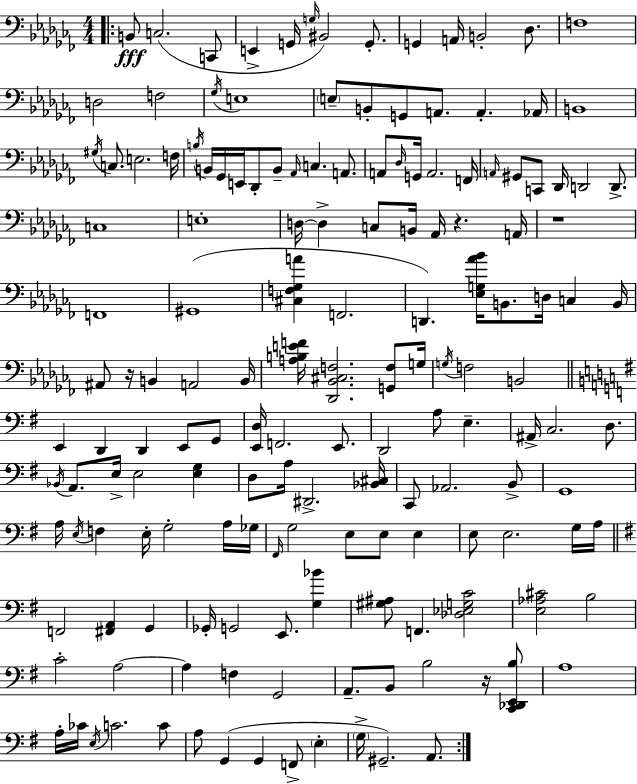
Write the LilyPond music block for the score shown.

{
  \clef bass
  \numericTimeSignature
  \time 4/4
  \key aes \minor
  \repeat volta 2 { \bar ".|:" b,8\fff c2.( c,8 | e,4-> g,16 \grace { g16 } bis,2) g,8.-. | g,4 a,16 b,2-. des8. | f1 | \break d2 f2 | \acciaccatura { ges16 } e1 | \parenthesize e8-- b,8-. g,8 a,8. a,4.-. aes,16 | b,1 | \break \acciaccatura { gis16 } c8. e2. f16 | \acciaccatura { b16 } b,16 ges,16 e,16 des,8-. b,8-- \grace { aes,16 } c4. a,8. | a,8 \grace { des16 } g,16 a,2. f,16 | \grace { a,16 } gis,8 c,8 des,16 d,2 d,8.-> | \break c1 | e1-. | d16~ d4-> c8 b,16 aes,16 r4. a,16 | r1 | \break f,1 | gis,1( | <cis f ges a'>4 f,2. | d,4.) <ees g aes' bes'>16 b,8. d16 c4 b,16 | \break ais,8 r16 b,4 a,2 b,16 | <a b e' f'>16 <des, bes, cis f>2. <g, f>8 g16 | \acciaccatura { g16 } f2 b,2 | \bar "||" \break \key g \major e,4 d,4 d,4 e,8 g,8 | <e, d>16 f,2. e,8. | d,2 a8 e4.-- | ais,16-> c2. d8. | \break \acciaccatura { bes,16 } a,8. e16-> e2 <e g>4 | d8 a16 dis,2.-> <bes, cis>16 | c,8 aes,2. b,8-> | g,1 | \break a16 \acciaccatura { e16 } f4 e16-. g2-. a16 ges16 | \grace { fis,16 } g2 e8 e8 e4 | e8 e2. g16 a16 | \bar "||" \break \key g \major f,2 <fis, a,>4 g,4 | ges,16-. g,2 e,8. <g bes'>4 | <gis ais>8 f,4. <des ees g c'>2 | <e aes cis'>2 b2 | \break c'2-. a2~ | a4 f4 g,2 | a,8.-- b,8 b2 r16 <c, des, e, b>8 | a1 | \break a16-. ces'16 \acciaccatura { e16 } c'2. c'8 | a8 g,4( g,4 f,8-> \parenthesize e4-. | \parenthesize g16-> gis,2.--) a,8. | }
}